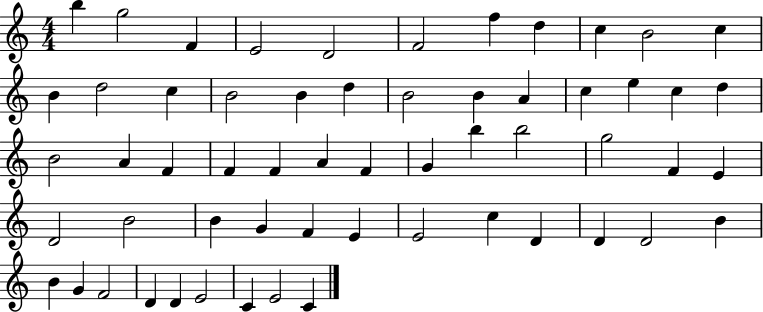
B5/q G5/h F4/q E4/h D4/h F4/h F5/q D5/q C5/q B4/h C5/q B4/q D5/h C5/q B4/h B4/q D5/q B4/h B4/q A4/q C5/q E5/q C5/q D5/q B4/h A4/q F4/q F4/q F4/q A4/q F4/q G4/q B5/q B5/h G5/h F4/q E4/q D4/h B4/h B4/q G4/q F4/q E4/q E4/h C5/q D4/q D4/q D4/h B4/q B4/q G4/q F4/h D4/q D4/q E4/h C4/q E4/h C4/q